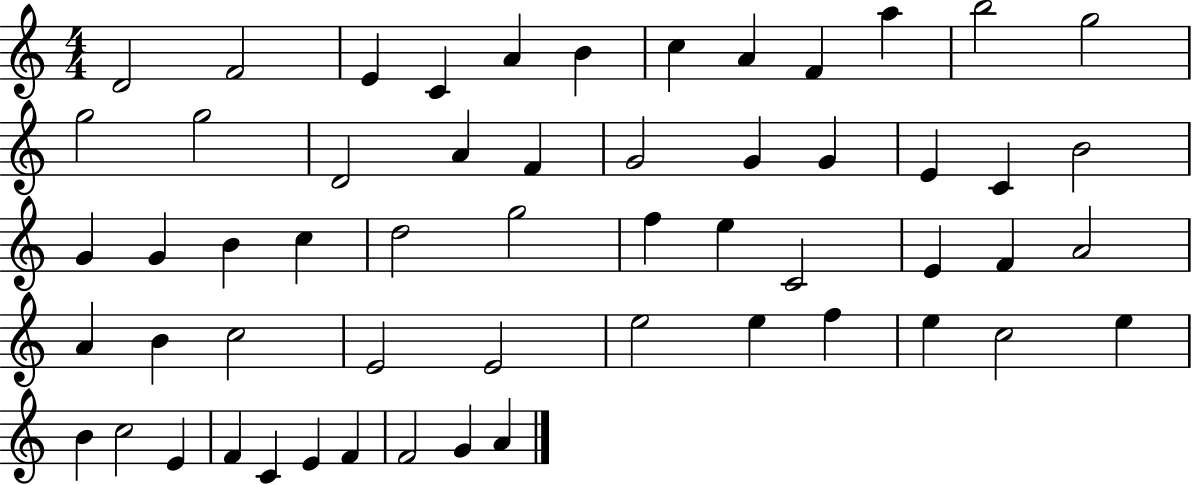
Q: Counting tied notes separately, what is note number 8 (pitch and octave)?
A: A4